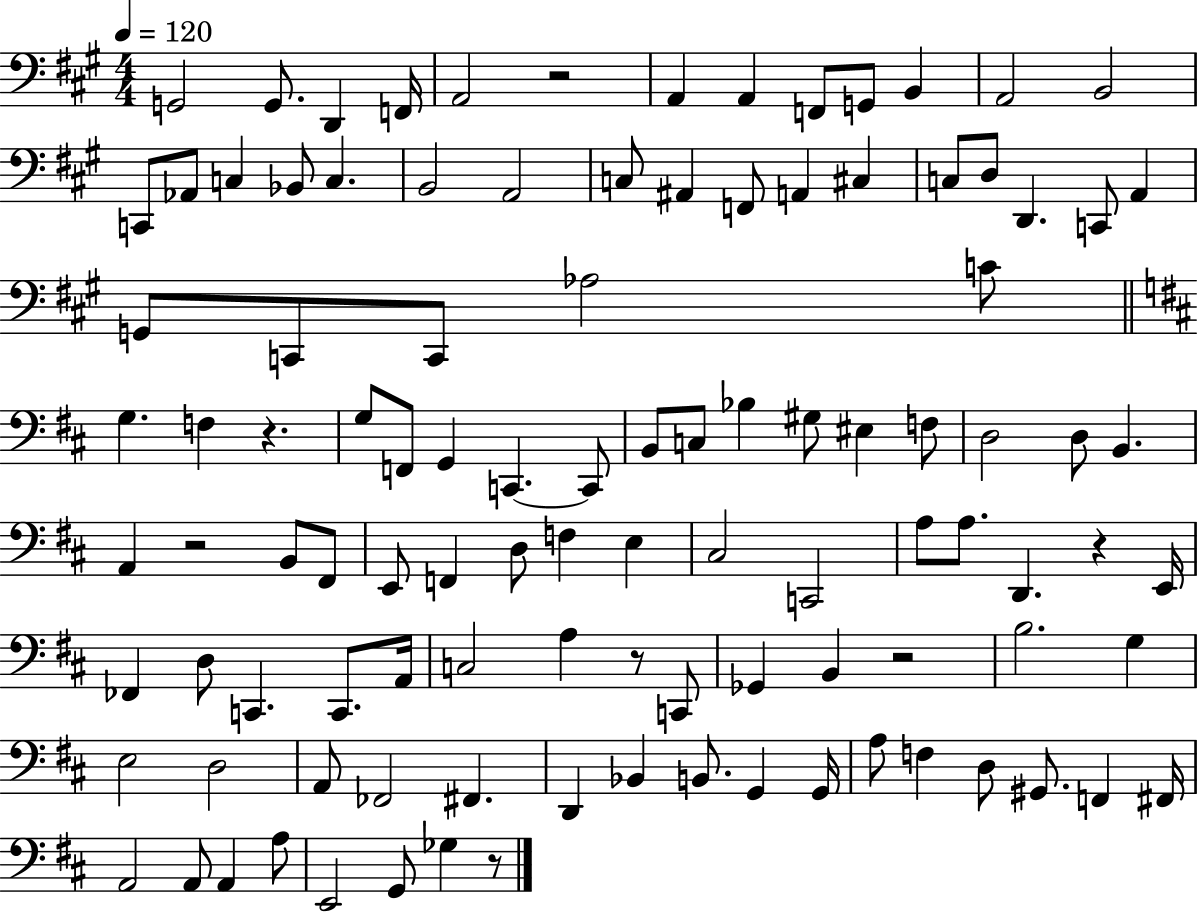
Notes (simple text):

G2/h G2/e. D2/q F2/s A2/h R/h A2/q A2/q F2/e G2/e B2/q A2/h B2/h C2/e Ab2/e C3/q Bb2/e C3/q. B2/h A2/h C3/e A#2/q F2/e A2/q C#3/q C3/e D3/e D2/q. C2/e A2/q G2/e C2/e C2/e Ab3/h C4/e G3/q. F3/q R/q. G3/e F2/e G2/q C2/q. C2/e B2/e C3/e Bb3/q G#3/e E#3/q F3/e D3/h D3/e B2/q. A2/q R/h B2/e F#2/e E2/e F2/q D3/e F3/q E3/q C#3/h C2/h A3/e A3/e. D2/q. R/q E2/s Fb2/q D3/e C2/q. C2/e. A2/s C3/h A3/q R/e C2/e Gb2/q B2/q R/h B3/h. G3/q E3/h D3/h A2/e Fb2/h F#2/q. D2/q Bb2/q B2/e. G2/q G2/s A3/e F3/q D3/e G#2/e. F2/q F#2/s A2/h A2/e A2/q A3/e E2/h G2/e Gb3/q R/e